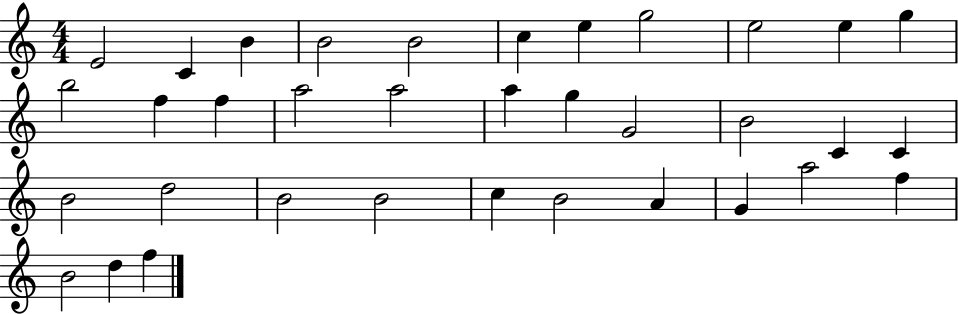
{
  \clef treble
  \numericTimeSignature
  \time 4/4
  \key c \major
  e'2 c'4 b'4 | b'2 b'2 | c''4 e''4 g''2 | e''2 e''4 g''4 | \break b''2 f''4 f''4 | a''2 a''2 | a''4 g''4 g'2 | b'2 c'4 c'4 | \break b'2 d''2 | b'2 b'2 | c''4 b'2 a'4 | g'4 a''2 f''4 | \break b'2 d''4 f''4 | \bar "|."
}